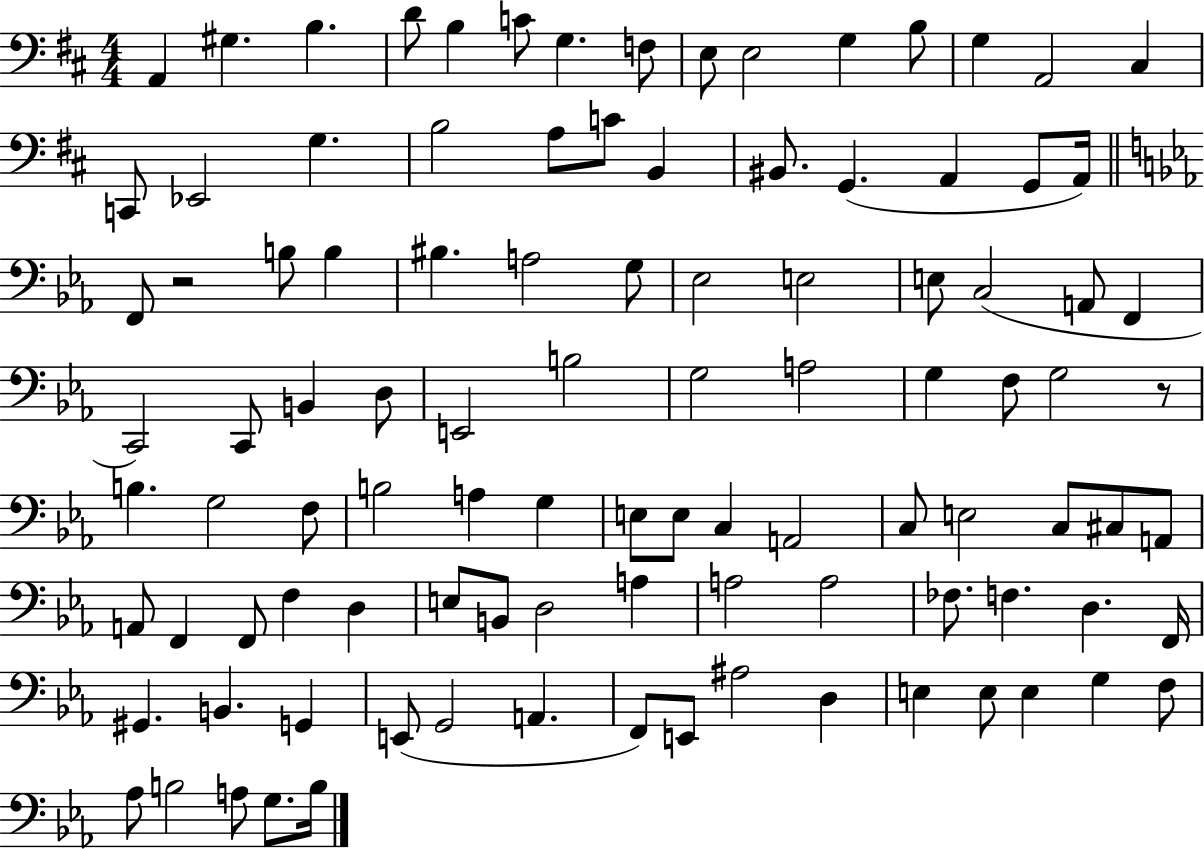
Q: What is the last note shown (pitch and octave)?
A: B3